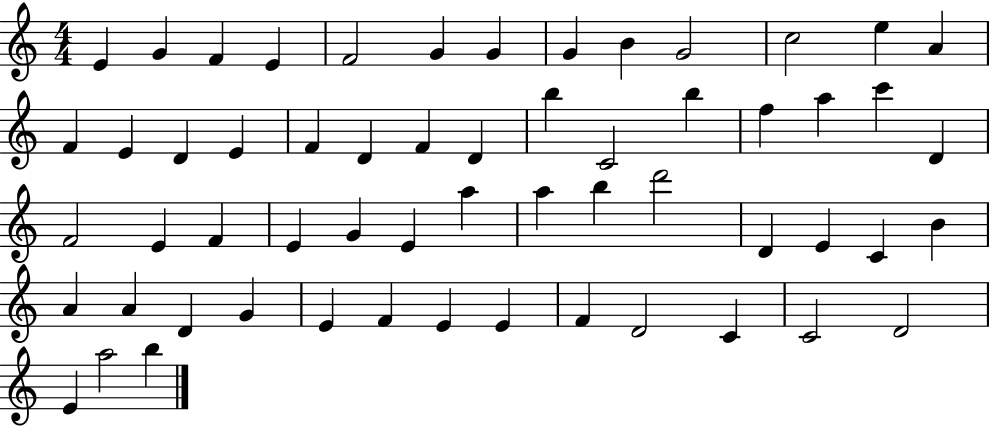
E4/q G4/q F4/q E4/q F4/h G4/q G4/q G4/q B4/q G4/h C5/h E5/q A4/q F4/q E4/q D4/q E4/q F4/q D4/q F4/q D4/q B5/q C4/h B5/q F5/q A5/q C6/q D4/q F4/h E4/q F4/q E4/q G4/q E4/q A5/q A5/q B5/q D6/h D4/q E4/q C4/q B4/q A4/q A4/q D4/q G4/q E4/q F4/q E4/q E4/q F4/q D4/h C4/q C4/h D4/h E4/q A5/h B5/q